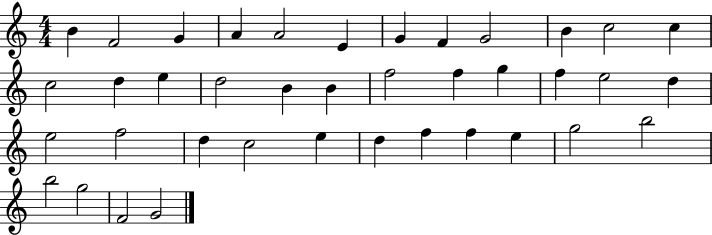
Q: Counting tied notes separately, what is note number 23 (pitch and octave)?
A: E5